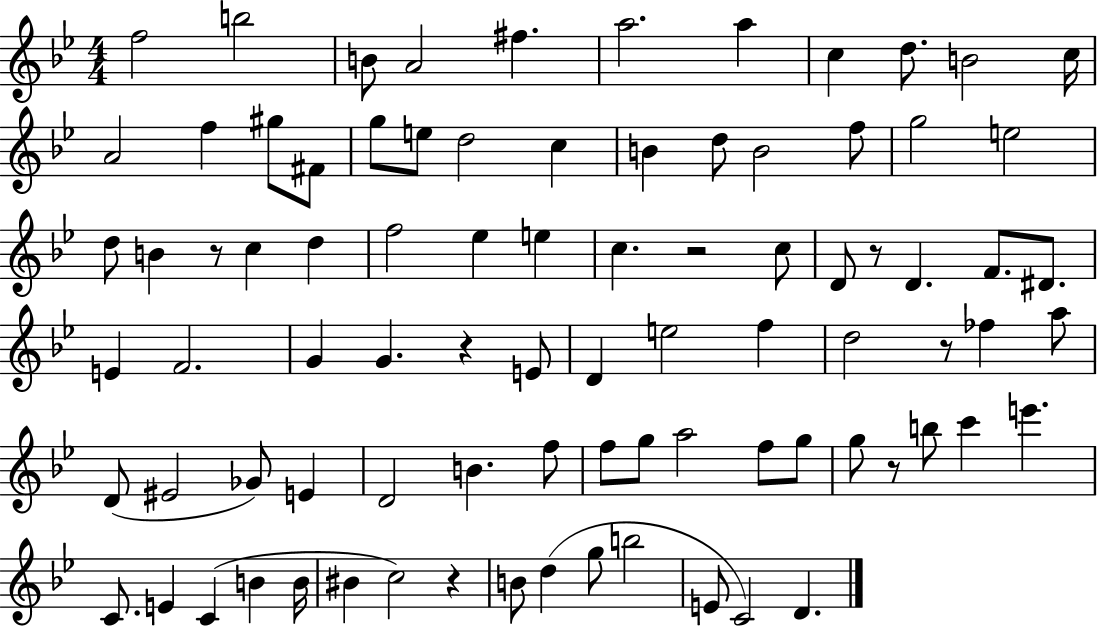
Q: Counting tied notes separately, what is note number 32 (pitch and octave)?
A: E5